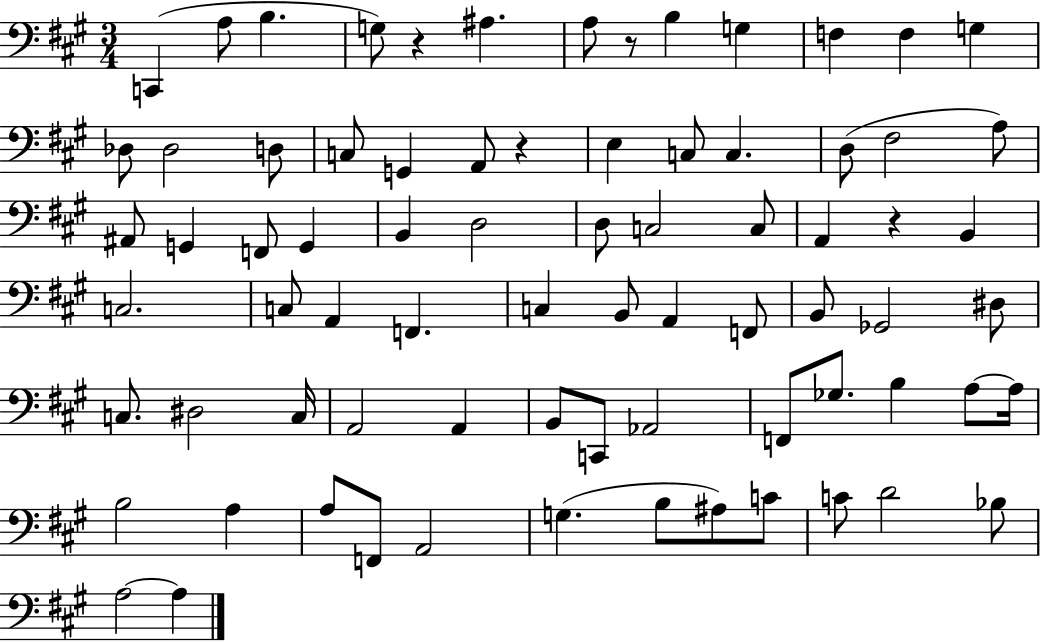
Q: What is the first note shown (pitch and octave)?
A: C2